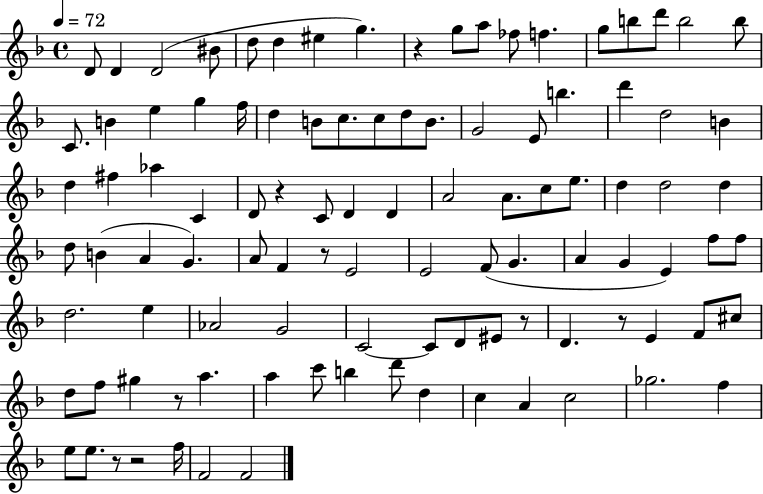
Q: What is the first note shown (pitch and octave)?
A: D4